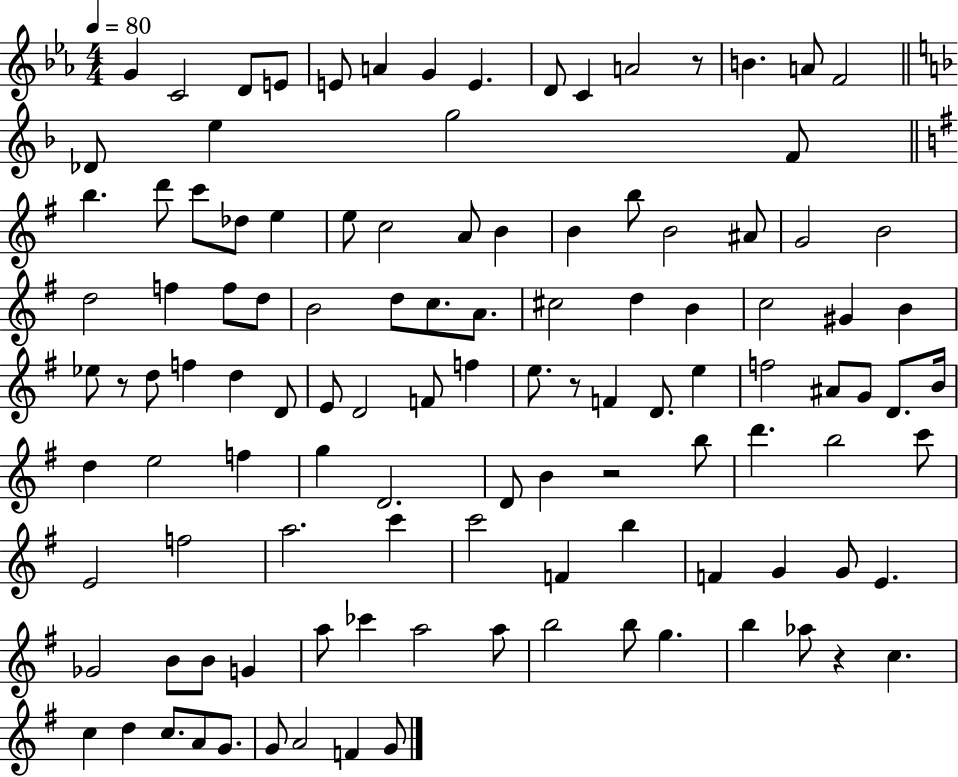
X:1
T:
M:4/4
L:1/8
Q:1/4=80
K:Eb
G2 C4 D =E | =E =A2 G2 =E3 | D C2 =A4 z | =B3 =A F4 ||
K:Dm
_D e2 g4 F ||
K:Em
b3 d' c' _d e2 | e c4 A B2 | B2 b B4 ^A | G4 B4 |
d4 =f2 =f d | B4 d c3/2 A3/2 | ^c4 d2 B2 | c4 ^G2 B2 |
_e z d =f2 d2 D | E D4 =F =f2 | e3/2 z =F2 D3/2 e2 | =f4 ^A G D3/2 B/2 |
d2 e4 =f2 | g2 D6 | D B2 z4 b | d'3 b4 c' |
E4 =f4 | a6 c'2 | c'4 =F2 b2 | =F2 G2 G E3 |
_G4 B B =G2 | a _c'2 a4 a | b4 b g3 | b2 _a z2 c3 |
c2 d2 c3/2 A G3/2 | G A4 =F2 G |]